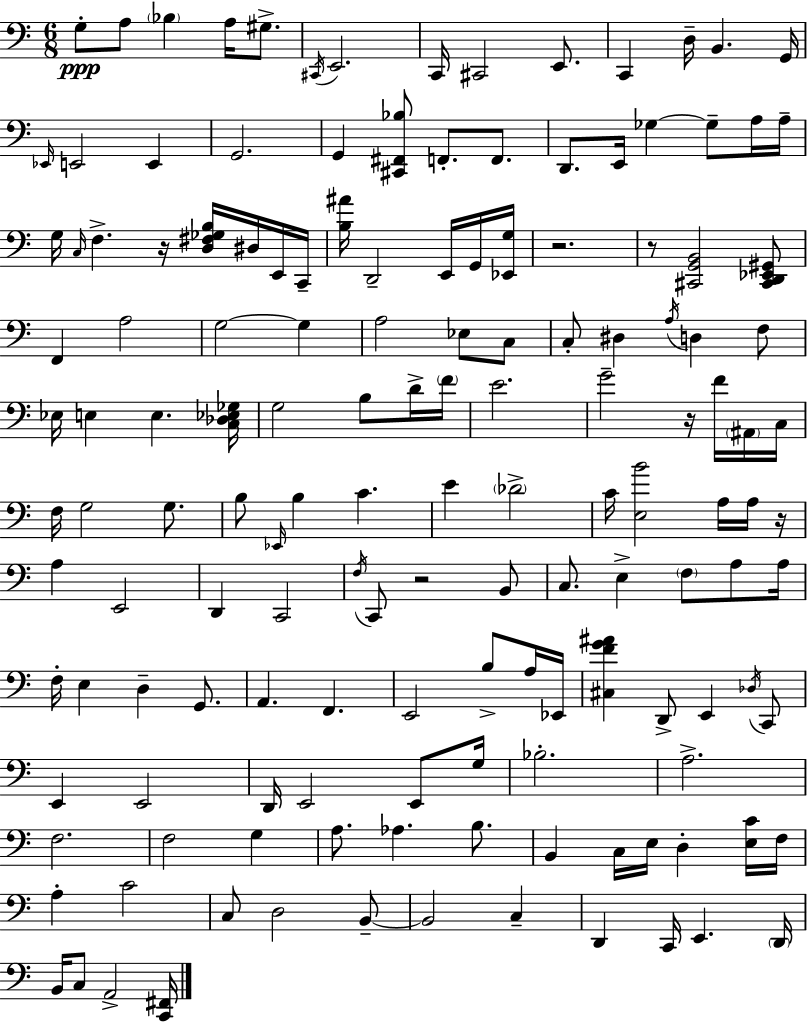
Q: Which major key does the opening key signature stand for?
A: C major